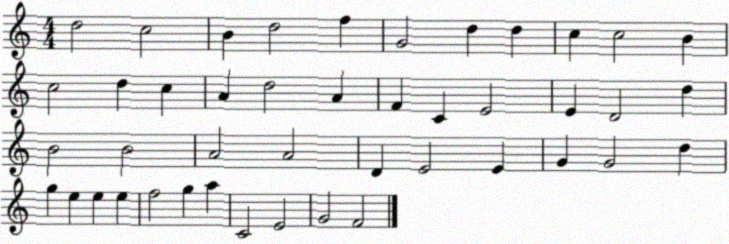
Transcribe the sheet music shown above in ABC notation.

X:1
T:
M:4/4
L:1/8
K:C
d4 c4 | B2 d4 f2 | G4 d2 d2 | c2 c4 B2 |
c4 d2 c2 | A2 d4 A2 | F2 C2 E4 | E2 D4 d2 |
B4 B4 | A4 A4 | D2 E4 E2 | G2 G4 d2 |
g2 e2 e2 e2 | f4 g2 a2 | C4 E4 | G4 F4 |]